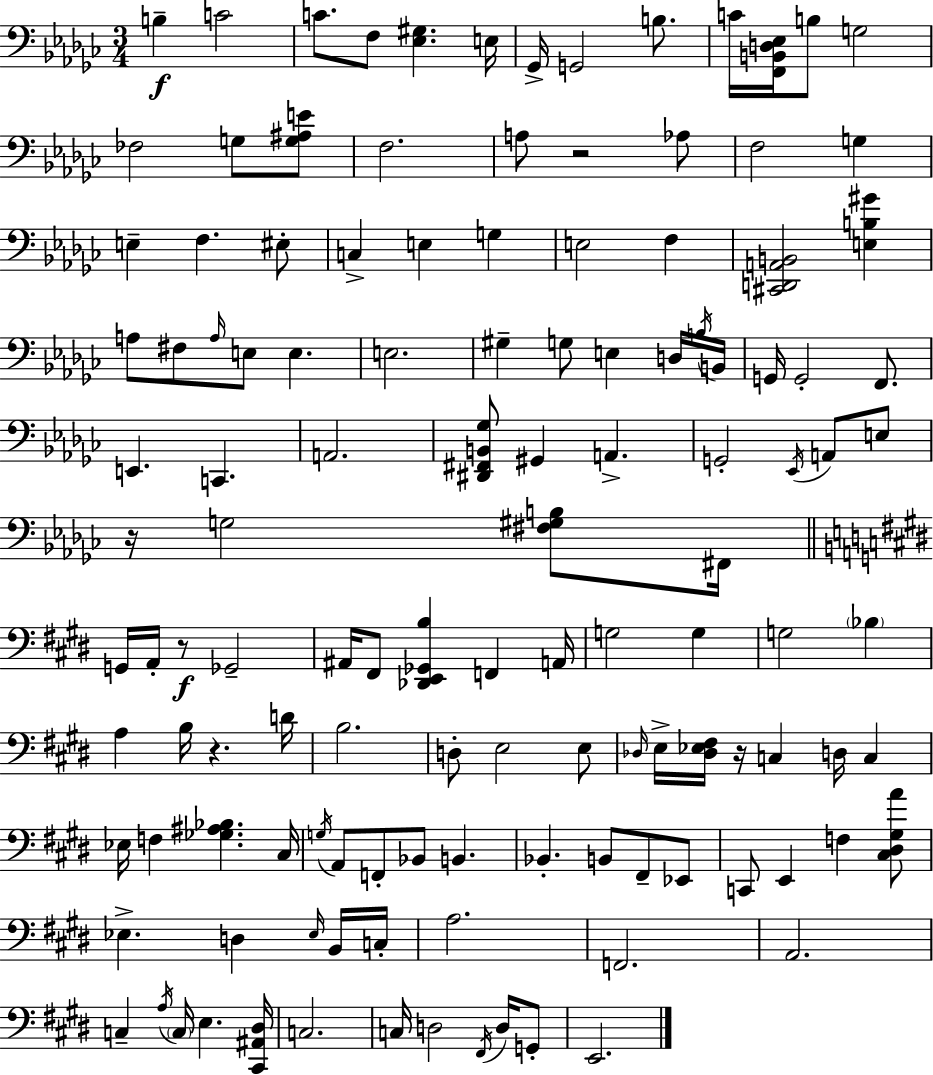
X:1
T:
M:3/4
L:1/8
K:Ebm clef=bass
!f!!tenuto!=B,2 =C4 | =C3/2 F, [E,^G,]3 =E,/2 | !accent!G,,/2 =G,,4 =B,3/2 | =C/2 [F,,=B,,=D,E,]/2 =B, =G,4 |
_F,4 =G, [=G,^A,=E] | F,6 | =A, z4 _A, | F,4 =G,2 |
!tenuto!=E,2 F,3 .^E, | !accent!=C,2 =E,2 =G,2 | =E,4 F,2 | [^C,,=D,,=A,,=B,,]4 [=E,=B,^G]2 |
=A, ^F, {=A,/2} =E, =E,3 | =E,6 | !tenuto!^G,2 =G, =E,2 =D,/2 {/=B,/2} =B,,/2 | =G,,/2 .=G,,4 F,,3/2 |
=E,,3 =C,,3 | =A,,6 | [^D,,^F,,=B,,G,] ^G,,2 !accent!=A,,3 | .=G,,4 {/E,,/2} =A,, =E, |
z/2 =G,4 [^F,^G,=B,] ^F,,/2 ||
K:E clef=bass
=G,,/2 .A,,/2 !f!z !tenuto!_G,,4 | ^A,,/2 F,, [_D,,E,,_G,,B,]2 =F,,2 =A,,/2 | =G,4 =G,2 | =G,4 _B,2 |
A,2 B,/2 z3 =D/2 | B,6 | .=D, E,4 E, | {_D,/2} !accent!E,/2 [_D,_E,F,]/2 z/2 =C,2 =D,/2 =C,2 |
_E,/2 =F,2 [_G,^A,_B,]3 C,/2 | {/=G,/2} A,, .=F,, _B,, =B,,3 | ._B,,3 =B,, !tenuto!F,, _E,, | =C,, E,,2 =F,2 [^C,D,G,A] |
!accent!_E,3 =D,2 {_E,/2} B,,/2 .=C,/2 | A,6 | =F,,6 | A,,6 |
!tenuto!=C,2 {/A,/2} =C,/2 E,3 [^C,,^A,,D,]/2 | =C,6 | =C,/2 =D,4 {/F,,/2} =D,/2 .=G,, | E,,6 |]